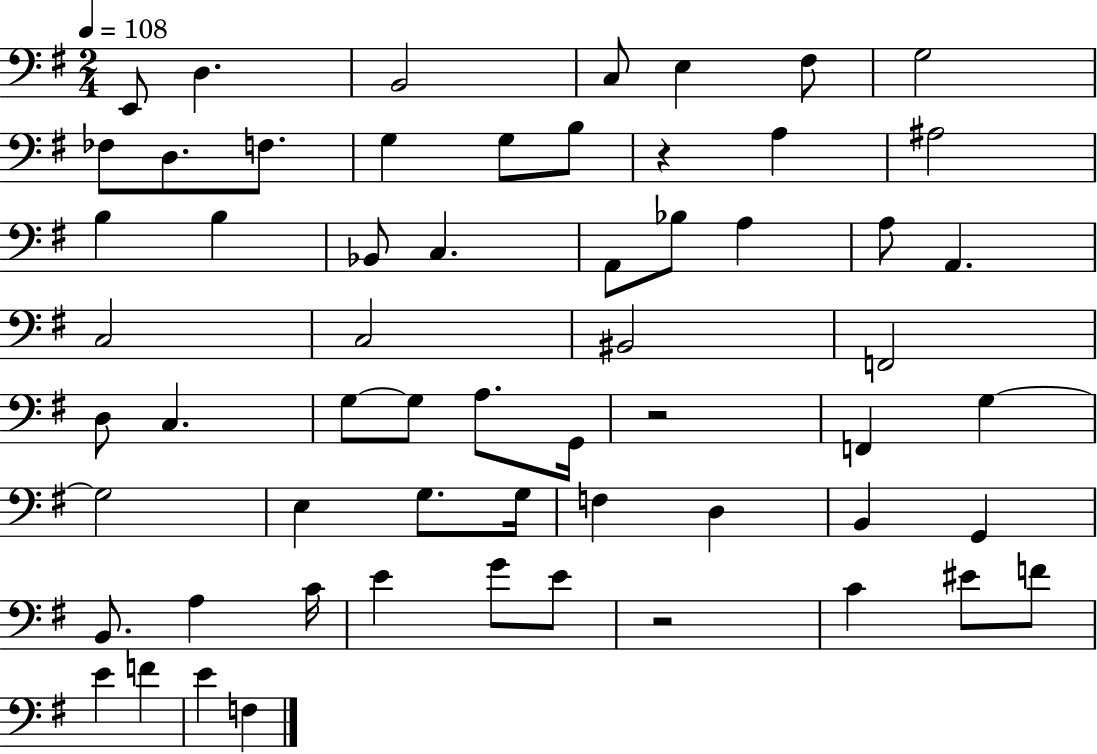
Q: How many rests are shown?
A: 3